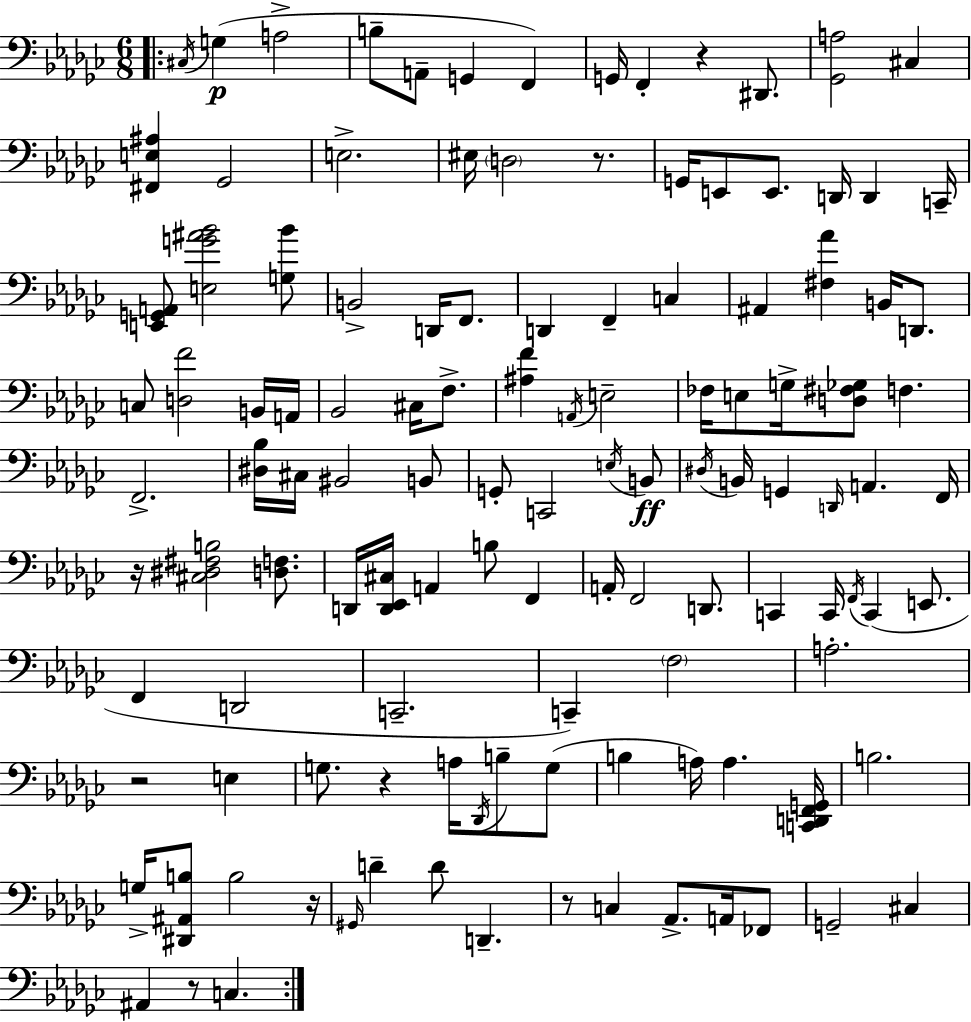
{
  \clef bass
  \numericTimeSignature
  \time 6/8
  \key ees \minor
  \repeat volta 2 { \bar ".|:" \acciaccatura { cis16 }\p g4( a2-> | b8-- a,8-- g,4 f,4) | g,16 f,4-. r4 dis,8. | <ges, a>2 cis4 | \break <fis, e ais>4 ges,2 | e2.-> | eis16 \parenthesize d2 r8. | g,16 e,8 e,8. d,16 d,4 c,16-- | \break <e, g, a,>8 <e g' ais' bes'>2 <g bes'>8 | b,2-> d,16 f,8. | d,4 f,4-- c4 | ais,4 <fis aes'>4 b,16 d,8. | \break c8 <d f'>2 b,16 a,16 | bes,2 cis16 f8.-> | <ais f'>4 \acciaccatura { a,16 } e2-- | fes16 e8 g16-> <d fis ges>8 f4. | \break f,2.-> | <dis bes>16 cis16 bis,2 b,8 | g,8-. c,2 \acciaccatura { e16 }\ff b,8 | \acciaccatura { dis16 } b,16 g,4 \grace { d,16 } a,4. f,16 | \break r16 <cis dis fis b>2 <d f>8. | d,16 <d, ees, cis>16 a,4 b8 f,4 | a,16-. f,2 d,8. | c,4 c,16 \acciaccatura { f,16 } c,4( e,8. | \break f,4 d,2 | c,2.-- | c,4--) \parenthesize f2 | a2.-. | \break r2 e4 | g8. r4 a16 \acciaccatura { des,16 } b8-- g8( | b4 a16) a4. <c, d, f, g,>16 | b2. | \break g16-> <dis, ais, b>8 b2 r16 | \grace { gis,16 } d'4-- d'8 d,4.-- | r8 c4 aes,8.-> a,16 fes,8 | g,2-- cis4 | \break ais,4 r8 c4. | }
}